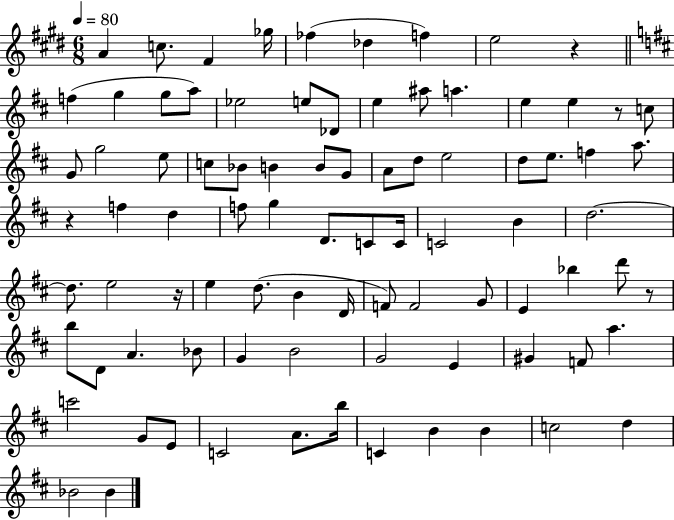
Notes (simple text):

A4/q C5/e. F#4/q Gb5/s Fb5/q Db5/q F5/q E5/h R/q F5/q G5/q G5/e A5/e Eb5/h E5/e Db4/e E5/q A#5/e A5/q. E5/q E5/q R/e C5/e G4/e G5/h E5/e C5/e Bb4/e B4/q B4/e G4/e A4/e D5/e E5/h D5/e E5/e. F5/q A5/e. R/q F5/q D5/q F5/e G5/q D4/e. C4/e C4/s C4/h B4/q D5/h. D5/e. E5/h R/s E5/q D5/e. B4/q D4/s F4/e F4/h G4/e E4/q Bb5/q D6/e R/e B5/e D4/e A4/q. Bb4/e G4/q B4/h G4/h E4/q G#4/q F4/e A5/q. C6/h G4/e E4/e C4/h A4/e. B5/s C4/q B4/q B4/q C5/h D5/q Bb4/h Bb4/q